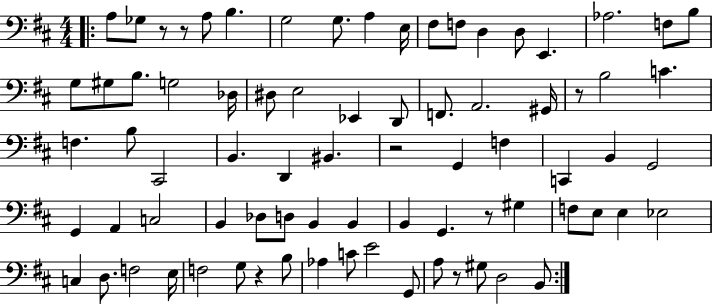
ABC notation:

X:1
T:
M:4/4
L:1/8
K:D clef=bass
|: A, _G, z z A, B,3 | G,4 G,3/2 A,2 E,/2 | F, =F, D,2 D, E,,3 | _A,6 =F, B, |
G, ^G, B,3/2 =G,4 _D,/2 | ^D, E,4 _E,,2 =D,, | =F,,3/2 A,,6 ^G,,/2 | z B,4 =C3 |
=F,3 B, C,,4 | B,,3 D,,2 ^B,,3 | z4 G,,2 =F,2 | =C,,2 B,,2 G,,4 |
G,,2 A,,2 =C,4 | B,,2 _D, =D, B,,2 B,,2 | B,,2 G,,3 z ^G,2 | =F, E, E,2 _E,4 |
=C,2 D,3/2 =F,4 E,/2 | =F,4 G, z2 B, | _A,2 =C E4 G,, | A, z ^G, D,4 B,, :|